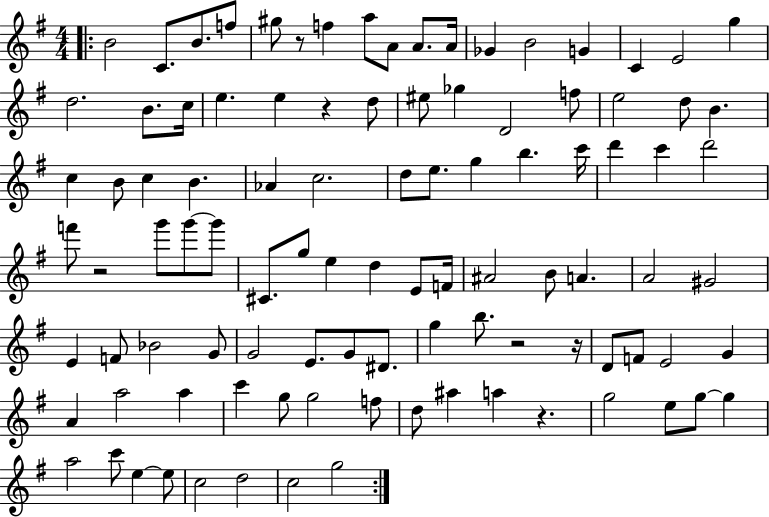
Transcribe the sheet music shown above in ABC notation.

X:1
T:
M:4/4
L:1/8
K:G
|: B4 C3/2 B3/2 =f | ^g z =f2 a A A3/2 A/2 | _G2 B4 =G2 | C2 E4 g2 |
d6 B3/2 c/2 | e3 e2 z2 d | ^e _g2 D4 =f | e4 d B3 |
c2 B c2 B3 | _A2 c6 | d e3/2 g2 b3 c'/2 | d'2 c'2 d'4 |
=f' z4 g' g'- g' | ^C3/2 g e2 d2 E =F/2 | ^A4 B =A3 | A4 ^G4 |
E2 =F _B4 G | G4 E3/2 G ^D3/2 | g2 b3/2 z4 z/2 | D =F E4 G2 |
A2 a4 a2 | c'2 g g4 =f | d ^a2 =a2 z3 | g4 e g- g2 |
a4 c' e2- e | c4 d4 | c4 g4 :|